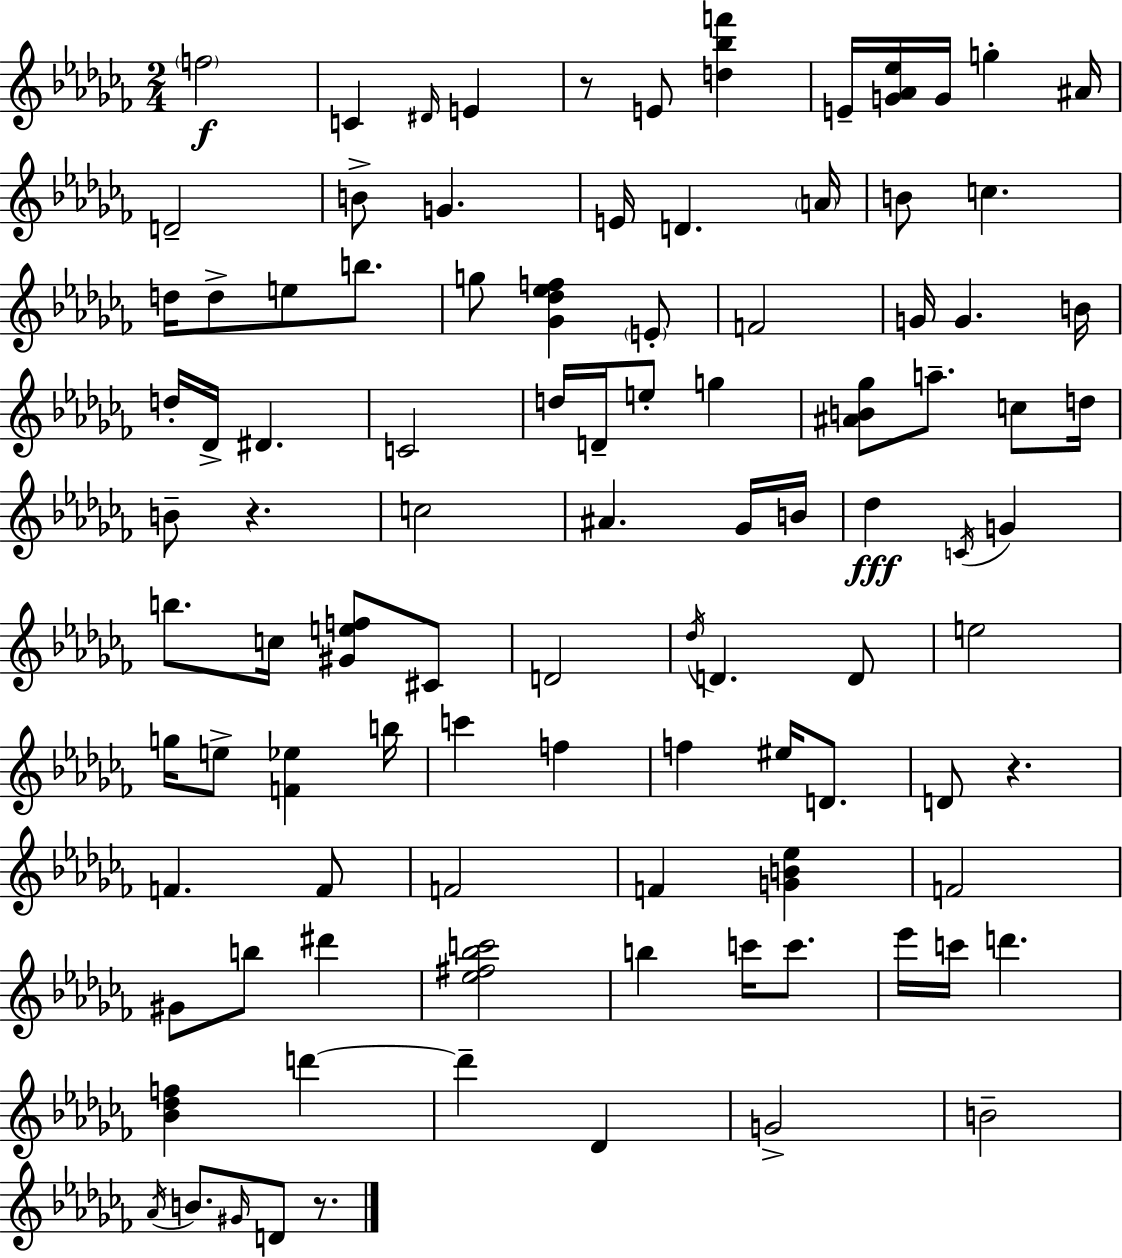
X:1
T:
M:2/4
L:1/8
K:Abm
!f!=f4 | =C2 {^D/2} =E2 | z =E [=db=f']2 | !tenuto!=E/2 [=GA_e]/2 =G/2 .=g2 ^A/2 |
!tenuto!=D4 | !accent!=B =G3 | =E/2 =D3 =A/2 | =B =c3 |
=d/2 !accent!=d =e =b3/2 | =g [_Gde=f]2 .=E | =F4 | =G/2 =G3 =B/2 |
.=d/2 !accent!_D/2 ^D3 | =C4 | =d/2 !tenuto!=D/2 .=e =g2 | [^A=Bg] !tenuto!=a3/2 =c =d/2 |
!tenuto!=B z3 | =c4 | ^A3 G/2 =B/2 | !fff!d2 {/=C/2} =G2 |
=b3/2 =c/2 [^G=e=f] ^C | =D4 | {/d/2} =D3 =D | =e4 |
=g/2 !accent!=e [=F_e]2 =b/2 | =c'2 =f2 | =f2 ^e/2 =D3/2 | =D z3 |
=F3 =F | =F4 | =F2 [=G=Be]2 | =F4 |
^G =b ^d'2 | [e^fb=c']4 | =b2 =c'/2 =c'3/2 | e'/2 =c'/2 =d'3 |
[Bd=f]2 =d'2- | !tenuto!=d'2 _D2 | !accent!=G4 | !tenuto!=B4 |
{/A/2} =B3/2 {^G/2} =D z3/2 |]